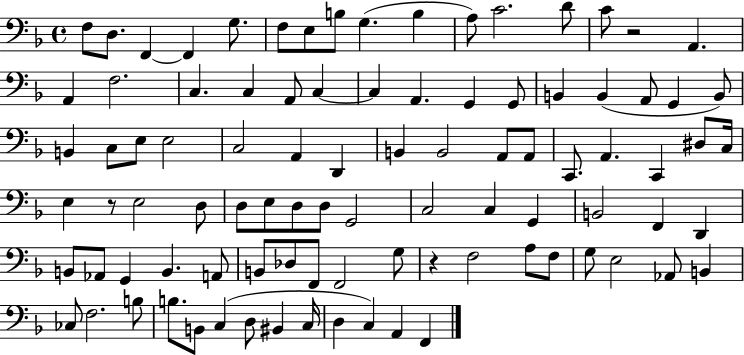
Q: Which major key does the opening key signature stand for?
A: F major